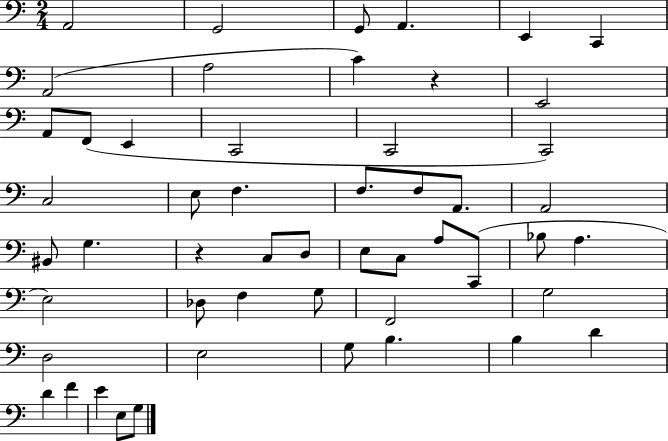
A2/h G2/h G2/e A2/q. E2/q C2/q A2/h A3/h C4/q R/q E2/h A2/e F2/e E2/q C2/h C2/h C2/h C3/h E3/e F3/q. F3/e. F3/e A2/e. A2/h B#2/e G3/q. R/q C3/e D3/e E3/e C3/e A3/e C2/e Bb3/e A3/q. E3/h Db3/e F3/q G3/e F2/h G3/h D3/h E3/h G3/e B3/q. B3/q D4/q D4/q F4/q E4/q E3/e G3/e